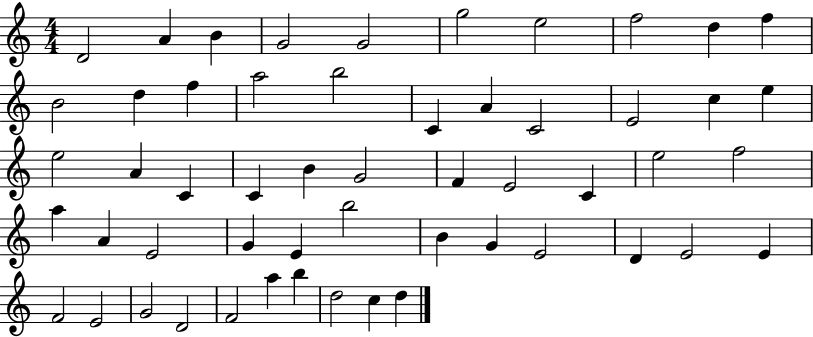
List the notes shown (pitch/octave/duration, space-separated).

D4/h A4/q B4/q G4/h G4/h G5/h E5/h F5/h D5/q F5/q B4/h D5/q F5/q A5/h B5/h C4/q A4/q C4/h E4/h C5/q E5/q E5/h A4/q C4/q C4/q B4/q G4/h F4/q E4/h C4/q E5/h F5/h A5/q A4/q E4/h G4/q E4/q B5/h B4/q G4/q E4/h D4/q E4/h E4/q F4/h E4/h G4/h D4/h F4/h A5/q B5/q D5/h C5/q D5/q